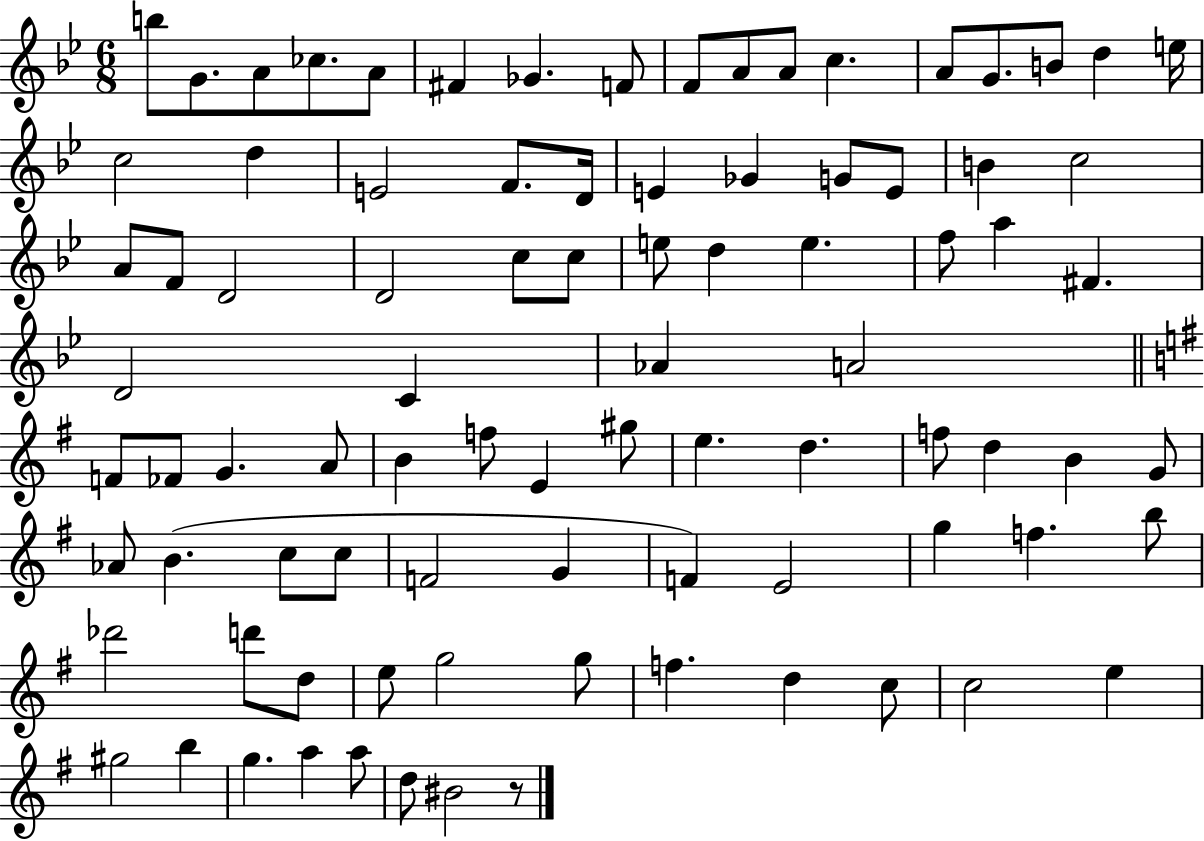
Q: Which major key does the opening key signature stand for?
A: Bb major